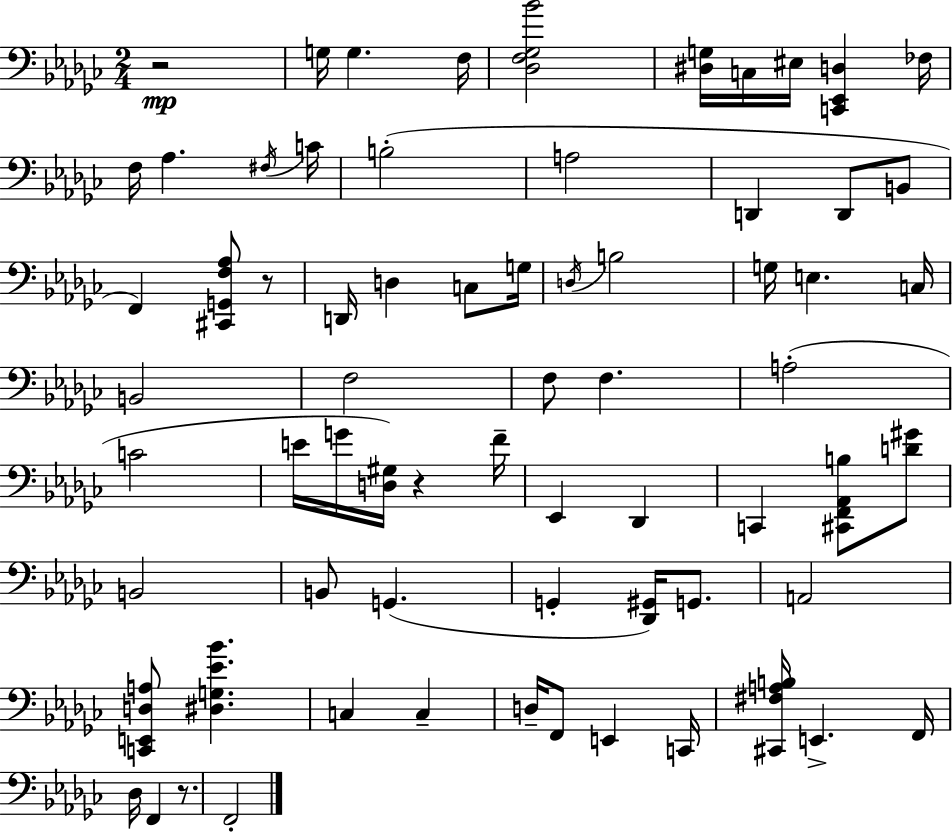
X:1
T:
M:2/4
L:1/8
K:Ebm clef=bass
!mp!z4 | =G,/2 =G,3 F,/2 | [D,F,G,B]4 | [^D,=G,]/2 =C,/2 ^E,/2 [=C,,_E,,=D,]2 _F,/2 |
F,/2 A,3 {/^F,/2} =C/2 | (.=B,4 | =A,4 | =D,,2 =D,, =B,, |
F,,2) [^C,,=G,,F,A,] z | =D,,/2 =D,2 =C, =G,/2 | {/=D,/2} =B,4 | =G,/2 =E,3 =C,/2 |
=B,,4 | F,4 | F, F,3 | (.=A,4 |
=C4 | =E/2 =G/2 [=D,^G,]/2) z2 !tenuto!F/2 | E,,2 D,,2 | =C,,2 [^C,,F,,A,,=B,] [=D^G] |
=B,,4 | =B,, (=G,,3 | .=G,,2 [D,,^G,,]/2) =G,,3/2 | =A,,4 |
[=C,,=E,,=D,=A,] [^D,=G,_EB]3 | =C,2 !tenuto!=C,2 | !tenuto!=D,/2 F,, =E,,2 =C,,/2 | [^C,,^F,=A,=B,]/2 !accent!=E,,3 =F,,/2 |
D,/2 F,,2 z3/2 | .F,,4 |]